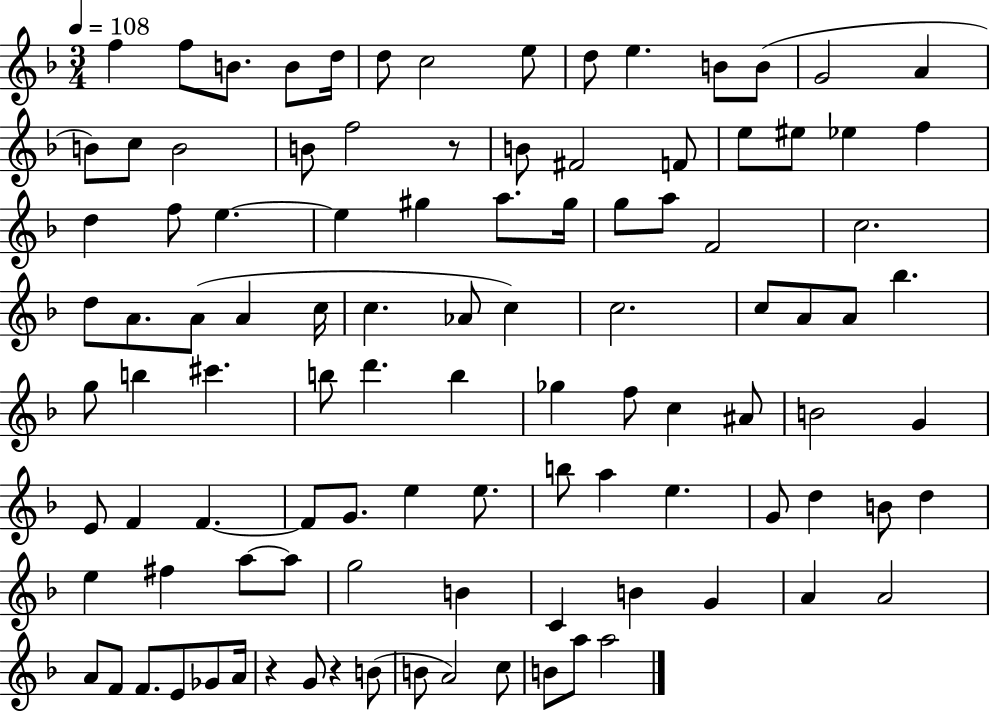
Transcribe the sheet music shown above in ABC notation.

X:1
T:
M:3/4
L:1/8
Q:1/4=108
K:F
f2 f =B3/2 =B d/2 | d c4 e | d e3 =B (=B | G4 A2 |
=B) c =B4 | =B f4 z | =B ^F4 =F | e ^e _e2 f2 |
d2 f e3- | e2 ^g2 a3/2 ^g/2 | g a F4 | c6 |
d A3/2 (A A2 c/2 | c3 _A c2) | c6 | c A A b3 |
g =b2 ^c'3 | =b d'3 =b2 | _g2 f c2 ^A | =B4 G2 |
E F2 F3- | F G3/2 e2 e3/2 | =b a2 e3 | G d2 =B d2 |
e2 ^f2 a- a | g4 =B2 | C2 =B2 G2 | A2 A4 |
A F F3/2 E _G A/2 | z2 G z2 (=B | =B A4) c | =B a a4 |]